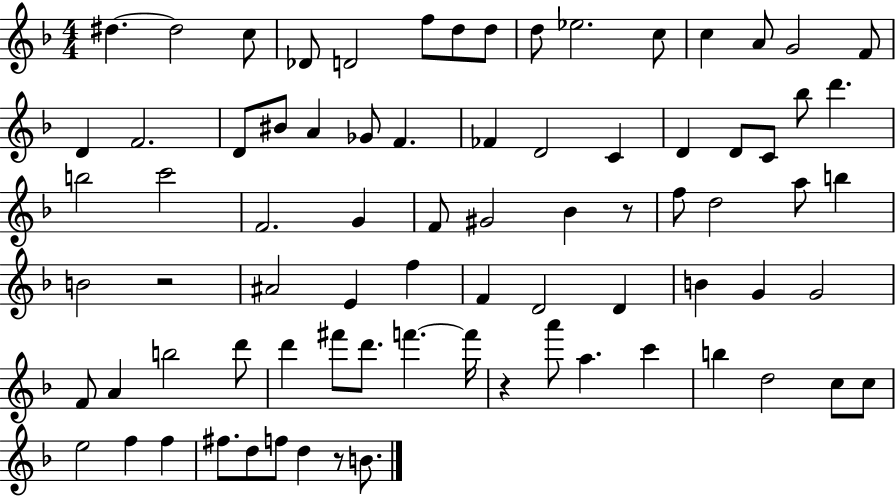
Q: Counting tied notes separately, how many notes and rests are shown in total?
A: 79